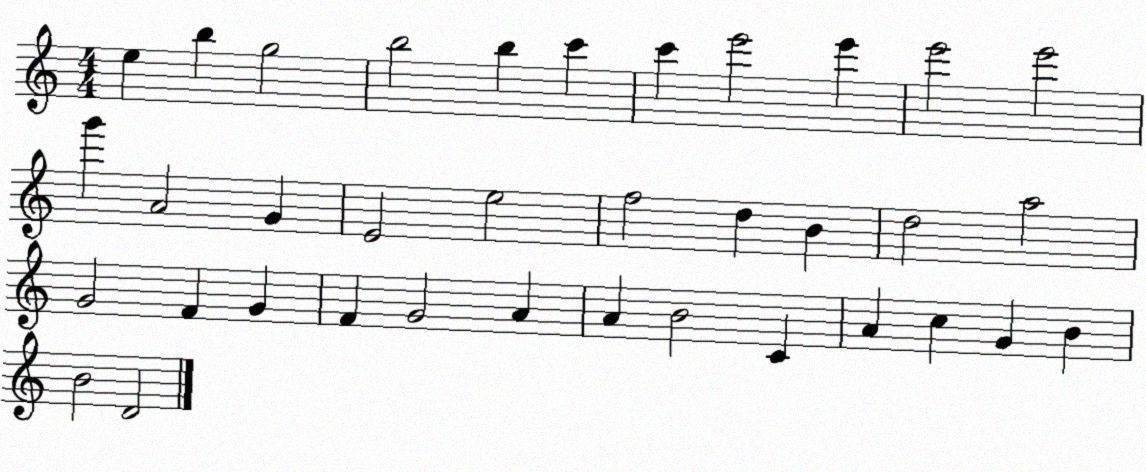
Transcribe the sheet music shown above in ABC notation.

X:1
T:
M:4/4
L:1/8
K:C
e2 b2 g4 | b4 b2 c'2 | c'2 e'4 e'2 | e'4 e'4 |
g'2 A4 G2 | E4 e4 | f4 d2 B2 | d4 a4 |
G4 F2 G2 | F2 G4 A2 | A2 B4 C2 | A2 c2 G2 B2 |
B4 D4 |]